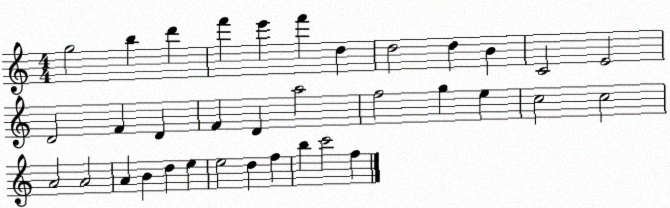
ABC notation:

X:1
T:
M:4/4
L:1/8
K:C
g4 b2 d'2 | f'2 e'2 f'2 d2 | d4 d2 B2 | C4 E4 |
D4 F2 D2 | F2 D2 a4 | f4 g2 e2 | c4 c4 |
A4 A4 | A2 B2 d2 e2 | e4 d2 f2 | b2 c'4 f2 |]